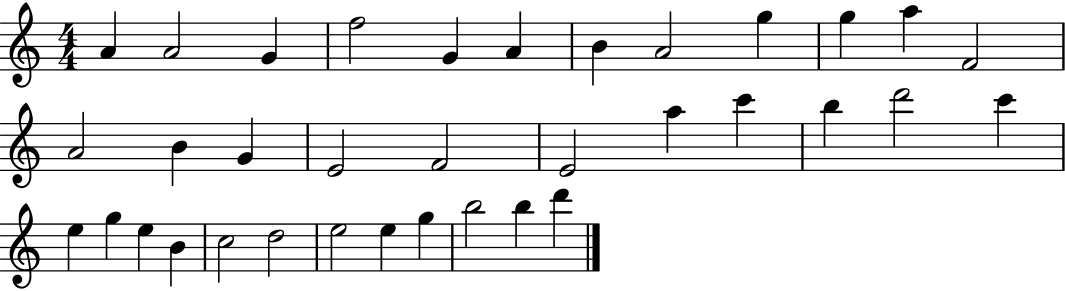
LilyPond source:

{
  \clef treble
  \numericTimeSignature
  \time 4/4
  \key c \major
  a'4 a'2 g'4 | f''2 g'4 a'4 | b'4 a'2 g''4 | g''4 a''4 f'2 | \break a'2 b'4 g'4 | e'2 f'2 | e'2 a''4 c'''4 | b''4 d'''2 c'''4 | \break e''4 g''4 e''4 b'4 | c''2 d''2 | e''2 e''4 g''4 | b''2 b''4 d'''4 | \break \bar "|."
}